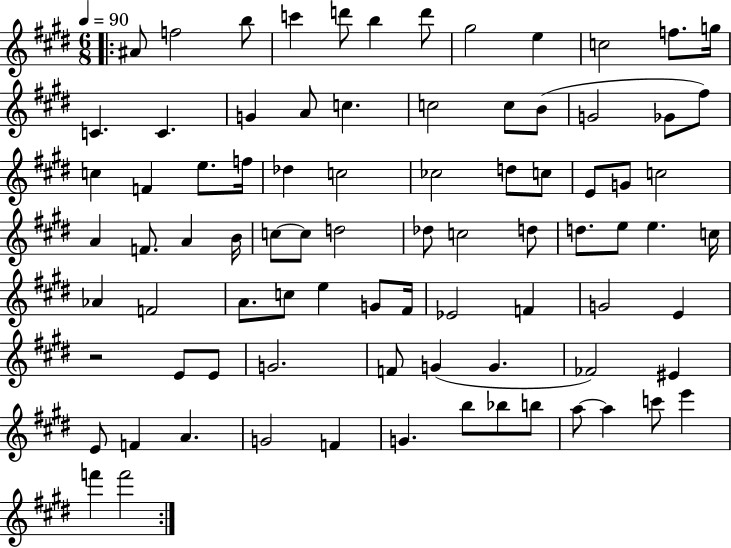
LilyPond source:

{
  \clef treble
  \numericTimeSignature
  \time 6/8
  \key e \major
  \tempo 4 = 90
  \repeat volta 2 { \bar ".|:" ais'8 f''2 b''8 | c'''4 d'''8 b''4 d'''8 | gis''2 e''4 | c''2 f''8. g''16 | \break c'4. c'4. | g'4 a'8 c''4. | c''2 c''8 b'8( | g'2 ges'8 fis''8) | \break c''4 f'4 e''8. f''16 | des''4 c''2 | ces''2 d''8 c''8 | e'8 g'8 c''2 | \break a'4 f'8. a'4 b'16 | c''8~ c''8 d''2 | des''8 c''2 d''8 | d''8. e''8 e''4. c''16 | \break aes'4 f'2 | a'8. c''8 e''4 g'8 fis'16 | ees'2 f'4 | g'2 e'4 | \break r2 e'8 e'8 | g'2. | f'8 g'4( g'4. | fes'2) eis'4 | \break e'8 f'4 a'4. | g'2 f'4 | g'4. b''8 bes''8 b''8 | a''8~ a''4 c'''8 e'''4 | \break f'''4 f'''2 | }
}